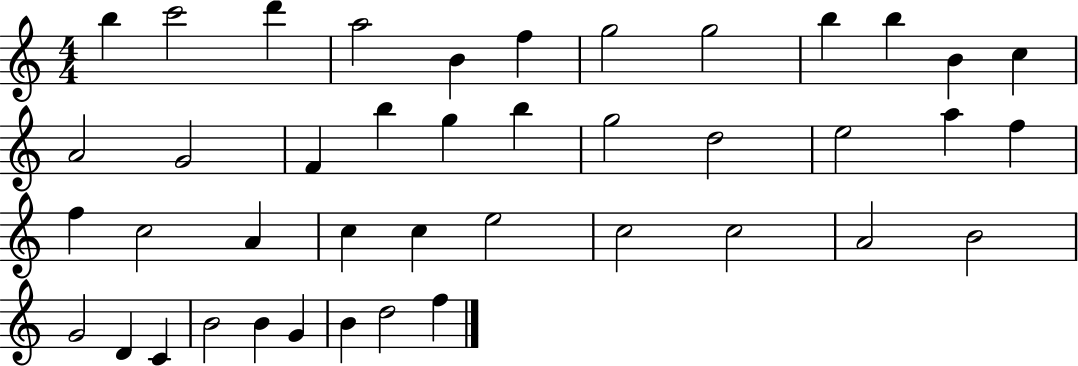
{
  \clef treble
  \numericTimeSignature
  \time 4/4
  \key c \major
  b''4 c'''2 d'''4 | a''2 b'4 f''4 | g''2 g''2 | b''4 b''4 b'4 c''4 | \break a'2 g'2 | f'4 b''4 g''4 b''4 | g''2 d''2 | e''2 a''4 f''4 | \break f''4 c''2 a'4 | c''4 c''4 e''2 | c''2 c''2 | a'2 b'2 | \break g'2 d'4 c'4 | b'2 b'4 g'4 | b'4 d''2 f''4 | \bar "|."
}